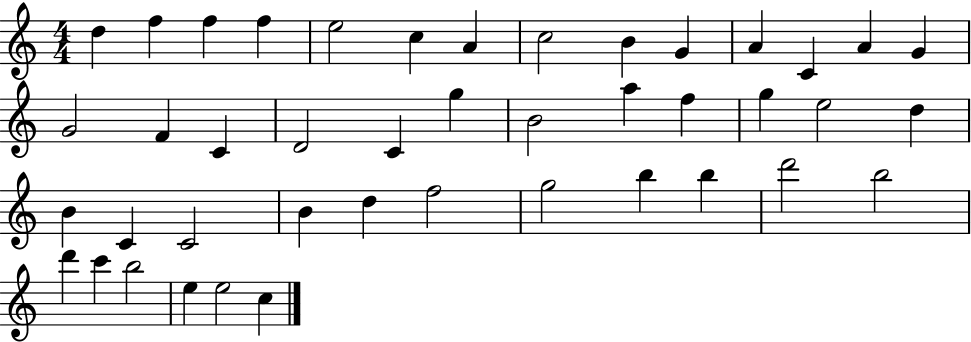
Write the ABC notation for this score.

X:1
T:
M:4/4
L:1/8
K:C
d2 f2 f2 f2 | e4 c2 A2 | c4 B2 G2 | A2 C2 A2 G2 |
G4 F2 C2 | D4 C2 g2 | B4 a2 f2 | g2 e4 d2 |
B2 C2 C4 | B2 d2 f4 | g4 b2 b2 | d'4 b4 |
d'2 c'2 b4 | e2 e4 c2 |]